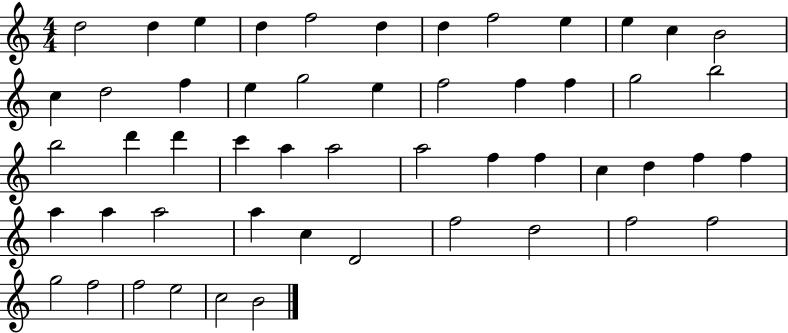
X:1
T:
M:4/4
L:1/8
K:C
d4 d2 e2 | d2 f4 d2 | d2 f4 e2 | e2 c2 B4 |
c2 d4 f2 | e2 g4 e2 | f4 f2 f2 | g4 b4 |
b4 d'2 d'2 | c'2 a2 a4 | a4 f2 f2 | c2 d2 f2 f2 |
a2 a2 a4 | a2 c2 D4 | f4 d4 | f4 f4 |
g4 f4 | f4 e4 | c4 B4 |]